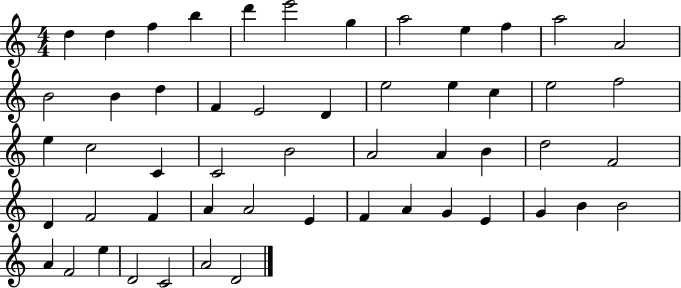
{
  \clef treble
  \numericTimeSignature
  \time 4/4
  \key c \major
  d''4 d''4 f''4 b''4 | d'''4 e'''2 g''4 | a''2 e''4 f''4 | a''2 a'2 | \break b'2 b'4 d''4 | f'4 e'2 d'4 | e''2 e''4 c''4 | e''2 f''2 | \break e''4 c''2 c'4 | c'2 b'2 | a'2 a'4 b'4 | d''2 f'2 | \break d'4 f'2 f'4 | a'4 a'2 e'4 | f'4 a'4 g'4 e'4 | g'4 b'4 b'2 | \break a'4 f'2 e''4 | d'2 c'2 | a'2 d'2 | \bar "|."
}